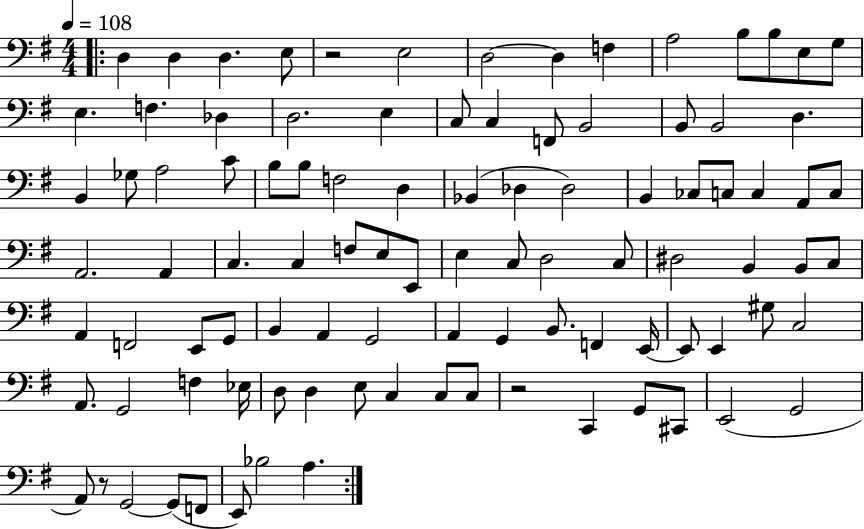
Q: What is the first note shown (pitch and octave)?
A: D3